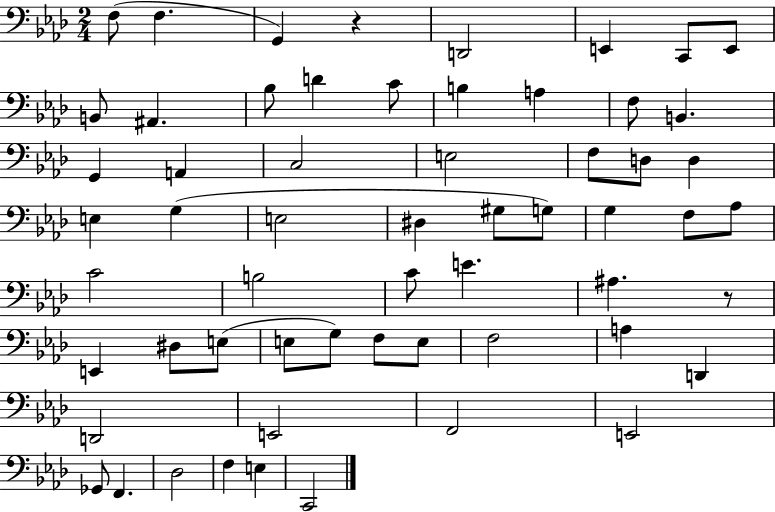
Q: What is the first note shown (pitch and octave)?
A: F3